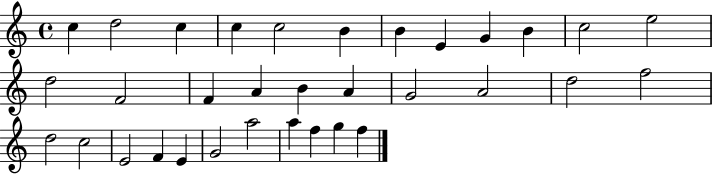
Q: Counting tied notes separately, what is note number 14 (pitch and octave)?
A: F4